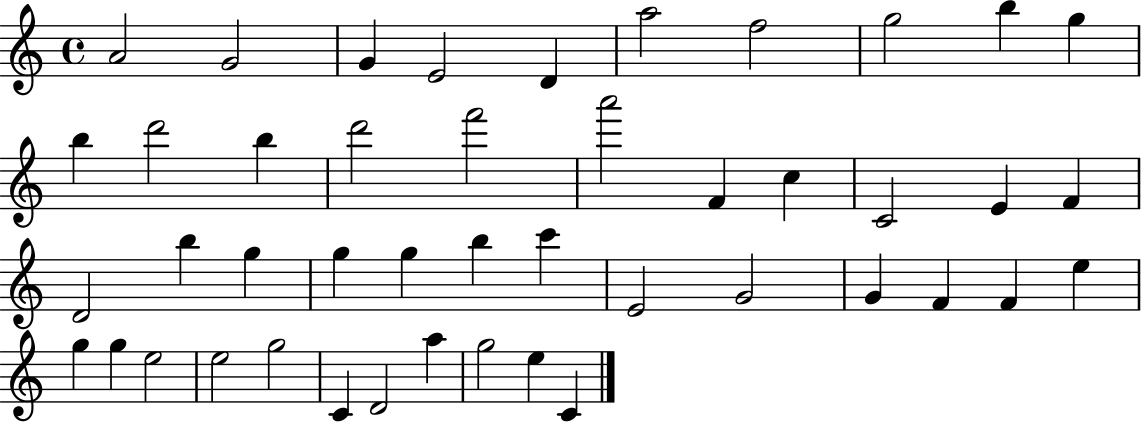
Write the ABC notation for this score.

X:1
T:
M:C
L:1/8
K:C
A4 G4 | G2 E4 D2 | a4 f4 | g4 b2 g2 |
b2 d'4 b2 | d'4 f'4 | a'4 F2 c2 | C4 E2 F2 |
D4 b2 g2 | g2 g2 b2 c'2 | E4 G4 | G2 F2 F2 e2 |
g2 g2 e4 | e4 g4 | C2 D4 a2 | g4 e2 C2 |]